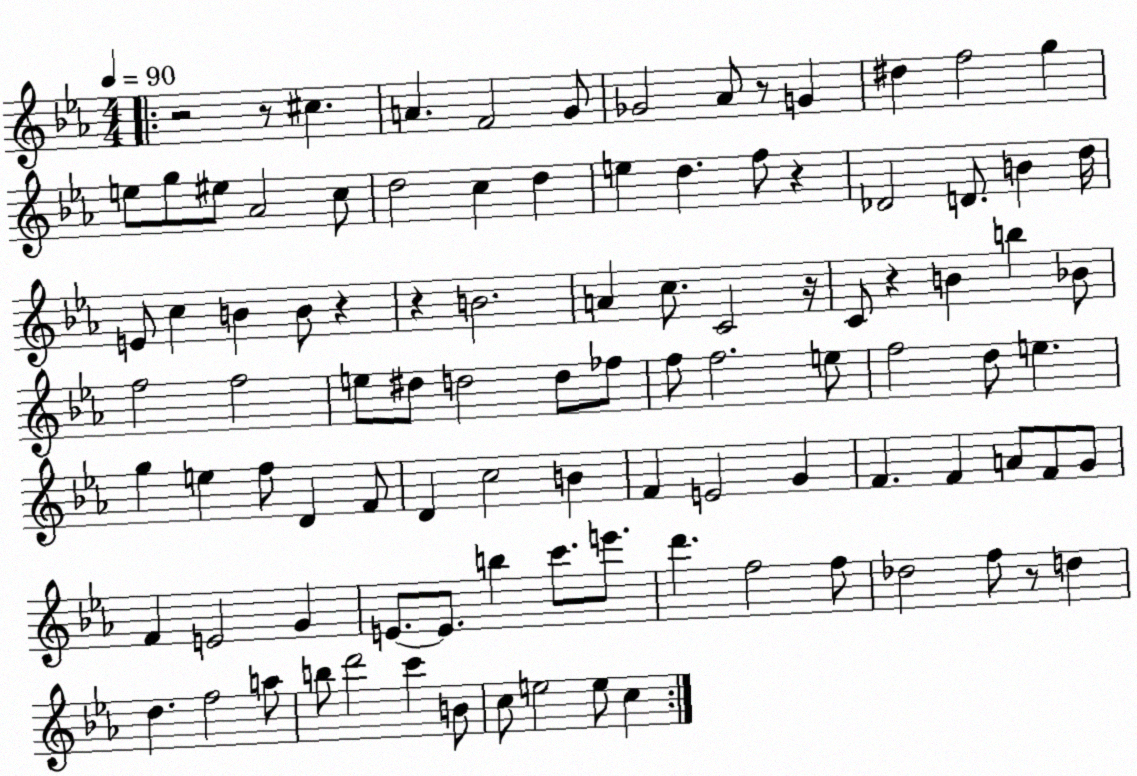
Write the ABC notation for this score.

X:1
T:
M:4/4
L:1/8
Q:1/4=90
K:Eb
|: z4 z ^c3 | =A3 F4 G | _G4 A z =G2 | ^d2 f4 g2 |
=e g ^e A4 c | d4 c2 d2 | =e2 d3 f z2 | _D4 =D3/2 =B2 =d/2 |
=E c2 =B2 =B z2 | z2 =B6 | =A2 c3/2 C4 z/2 | C z2 =B2 =b2 _B |
f4 f4 | =e ^d =d4 =d _f | f f6 =e | f4 d =e3 |
g2 =e2 f D2 F | D2 c4 =B2 | F2 =E4 G2 | F3 F2 =A F G |
F2 =E4 G2 | =E3/2- =E3/2 =b2 c'3/2 =e'3/2 | d'3 f4 f | _d4 f z =d2 |
d3 f4 =a | =b d'4 c'2 =B | c =e4 =e c2 :|